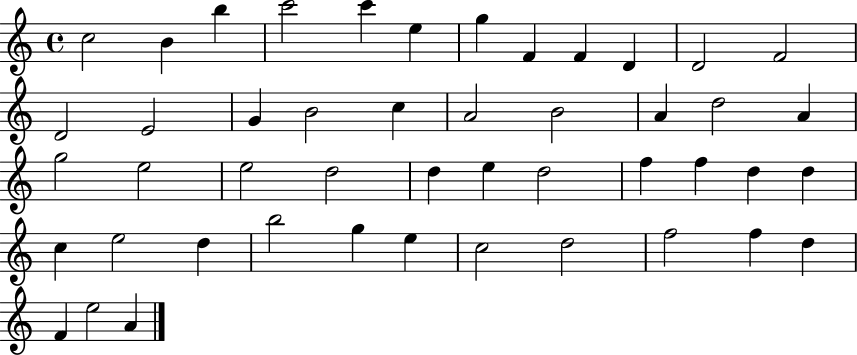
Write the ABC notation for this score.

X:1
T:
M:C
L:1/8
K:C
c4 B2 b2 | c'4 c'2 e2 | g2 F2 F2 D2 | D4 F4 |
D4 E4 | G2 B4 c2 | A4 B4 | A2 d4 A2 |
g4 e4 | e4 d4 | d2 e2 d4 | f2 f2 d2 d2 |
c2 e4 d2 | b4 g2 e2 | c4 d4 | f4 f2 d2 |
F2 e4 A2 |]